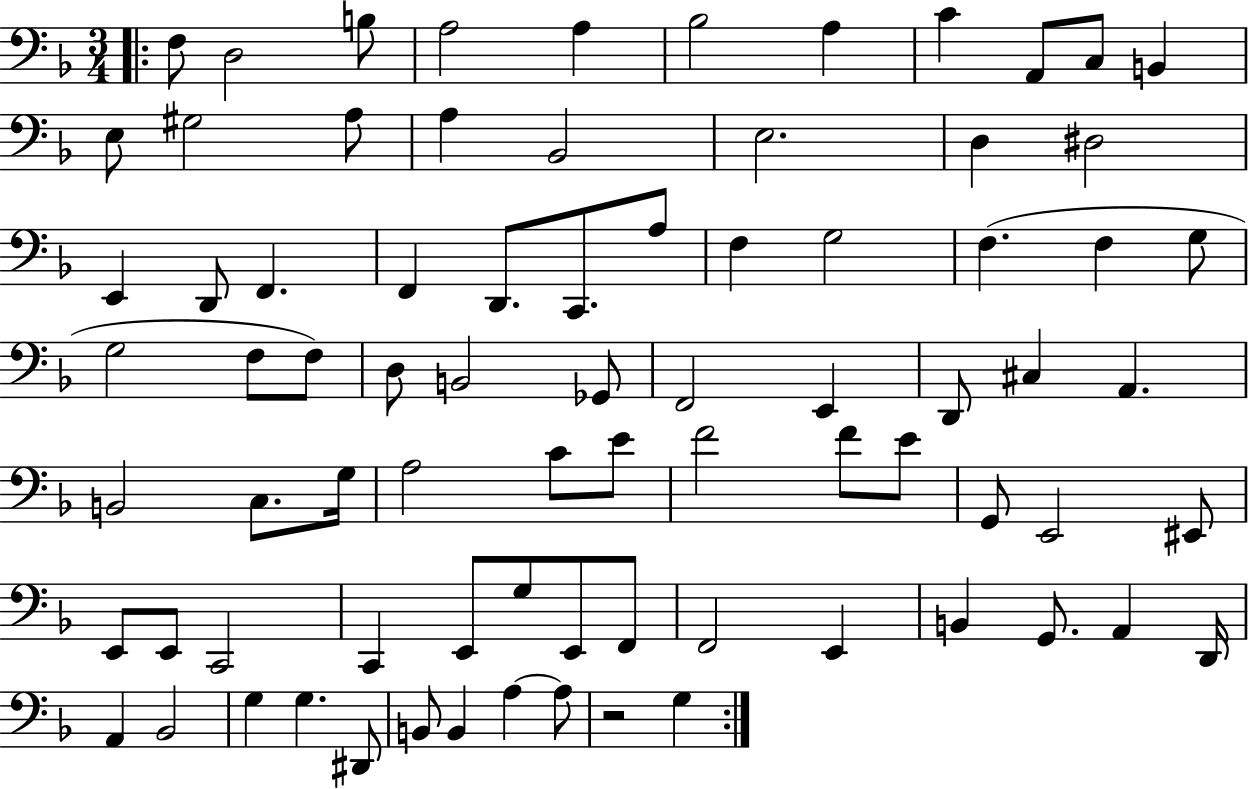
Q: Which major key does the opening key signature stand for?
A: F major